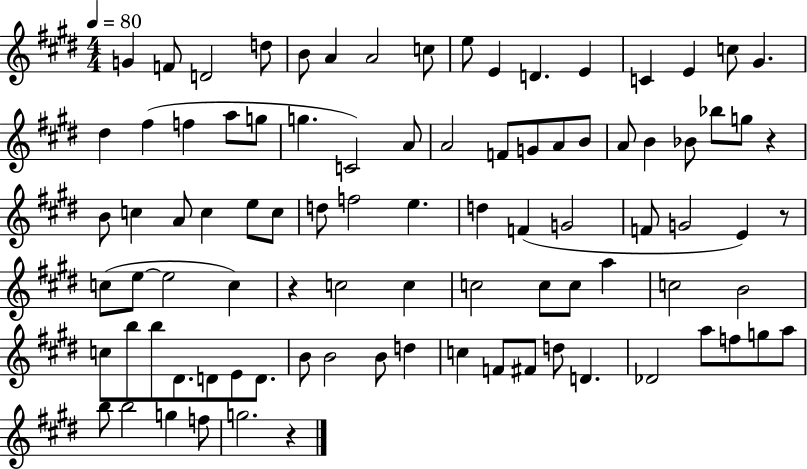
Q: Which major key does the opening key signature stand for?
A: E major